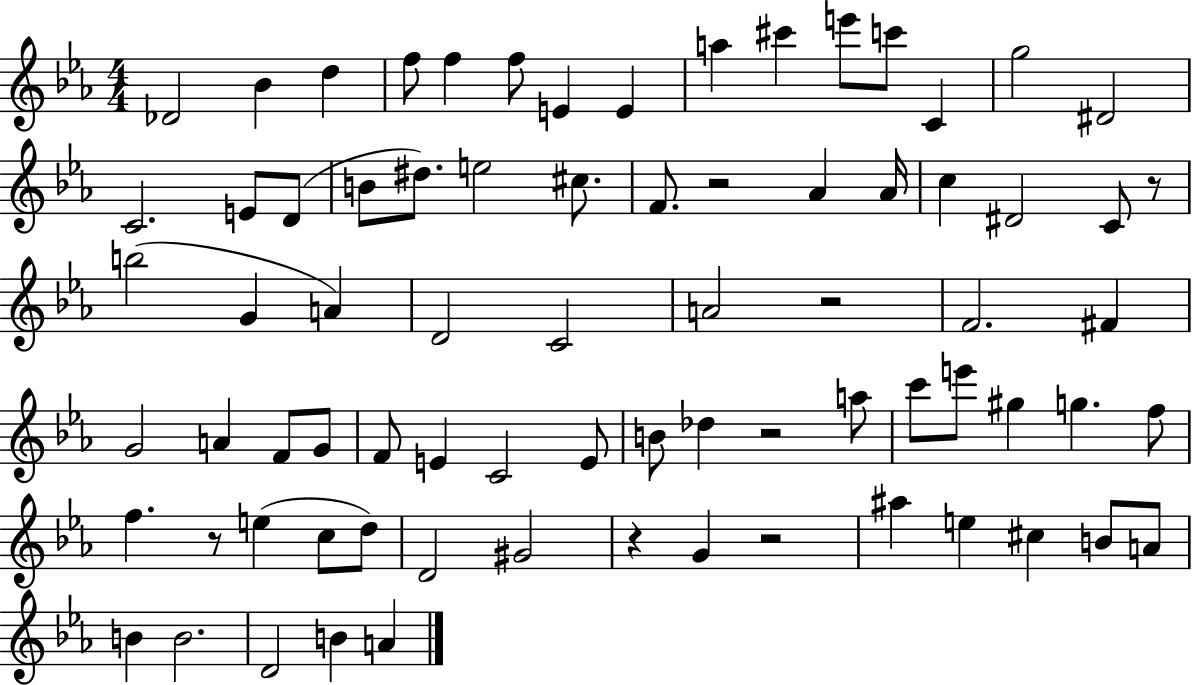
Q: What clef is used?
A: treble